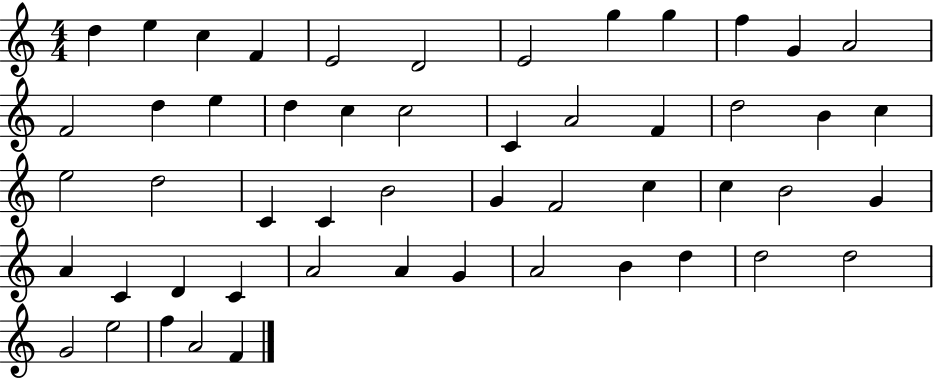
{
  \clef treble
  \numericTimeSignature
  \time 4/4
  \key c \major
  d''4 e''4 c''4 f'4 | e'2 d'2 | e'2 g''4 g''4 | f''4 g'4 a'2 | \break f'2 d''4 e''4 | d''4 c''4 c''2 | c'4 a'2 f'4 | d''2 b'4 c''4 | \break e''2 d''2 | c'4 c'4 b'2 | g'4 f'2 c''4 | c''4 b'2 g'4 | \break a'4 c'4 d'4 c'4 | a'2 a'4 g'4 | a'2 b'4 d''4 | d''2 d''2 | \break g'2 e''2 | f''4 a'2 f'4 | \bar "|."
}